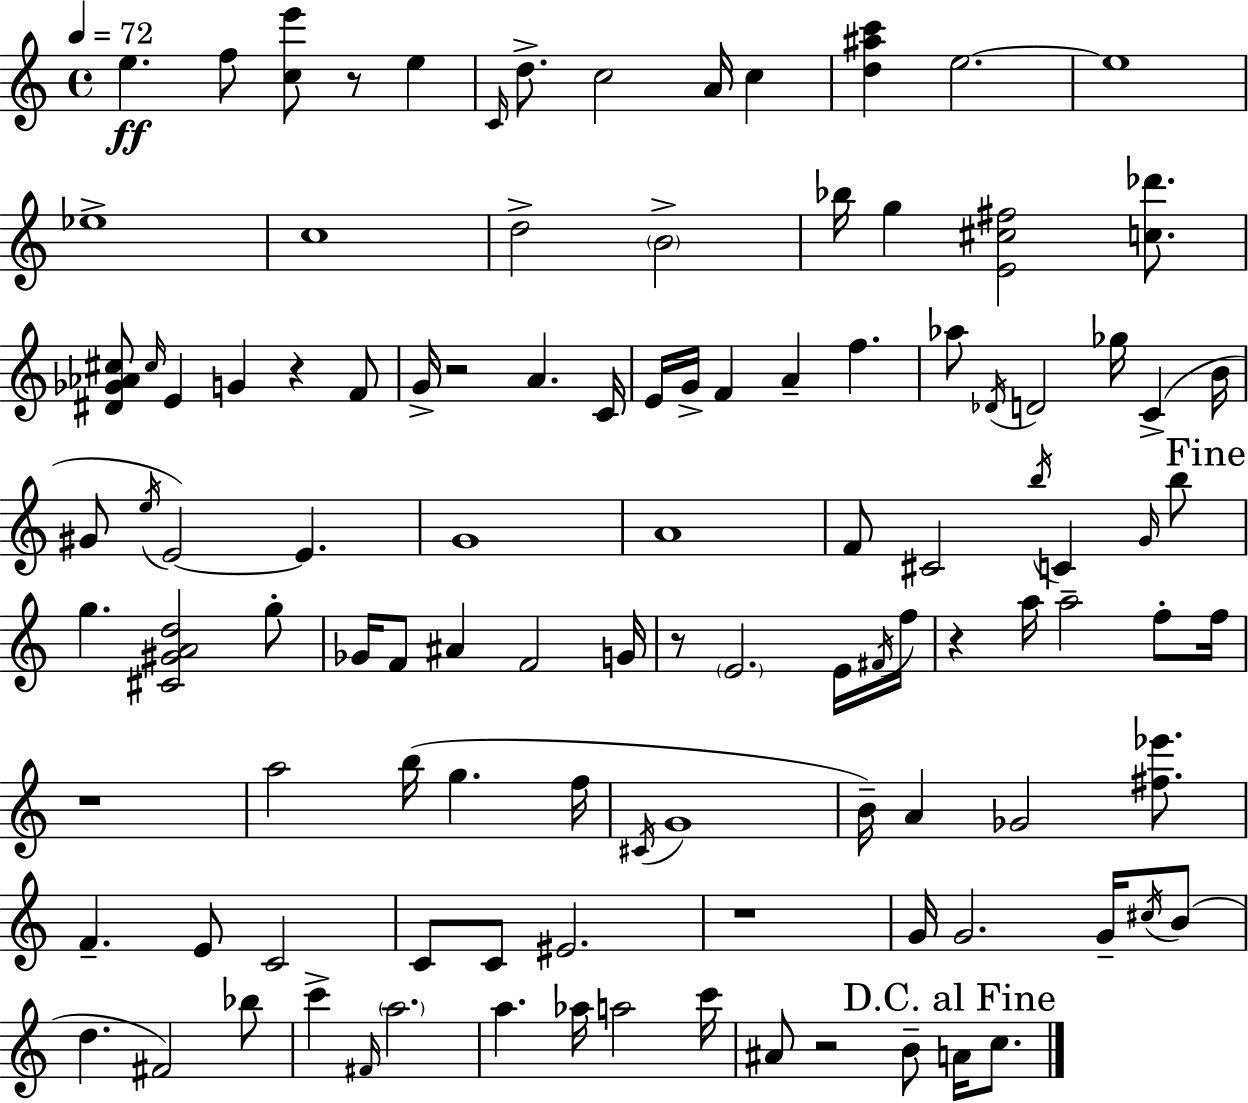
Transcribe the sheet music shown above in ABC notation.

X:1
T:
M:C
L:1/8
Q:1/4=72
K:C
!ff!e3 f [ce'] z e2 | {C/2} !accent!d3/2 c4 A/2 c2 | [d^ac']2 e6- | e8 |
!accent!_e8 | c8 | !accent!d4 !accent!B4 | _b/2 g2 [E^c^f]4 [=c_d']3/2 |
[^D_G_A^c] {^c/2} E2 =G2 z2 F | !accent!G/2 z4 A3 C/2 | E/2 !accent!G/2 F2 !tenuto!A2 f3 | _a {/_D/2} =D4 _g/2 (!accent!C2 B/2 |
^G {/e/2} E4-) E3 | G8 | A8 | F ^C4 {/b/2} =C2 {G/2} b "^Fine"|
g3 [^C^GAd]4 .=g | _G/2 F ^A2 F4 =G/2 | z E6 E/2 {/^F/2} =f/2 | z2 a/2 !tenuto!a4 .f f/2 |
z8 | a4 (b/2 g3 f/2 | {/^C/2} G8 | !tenuto!B/2) A2 _G4 [^f_e']3/2 |
!tenuto!F3 E C4 | C C ^E6 | z8 | G/2 G6 !tenuto!G/2 {/^c/2} (B |
d3 ^F4) _b | !accent!c'2 {^F/2} a6 | a3 _a/2 =a4 c'/2 | ^A z4 !tenuto!B =A/2 c3/2 "^D.C. al Fine"|]